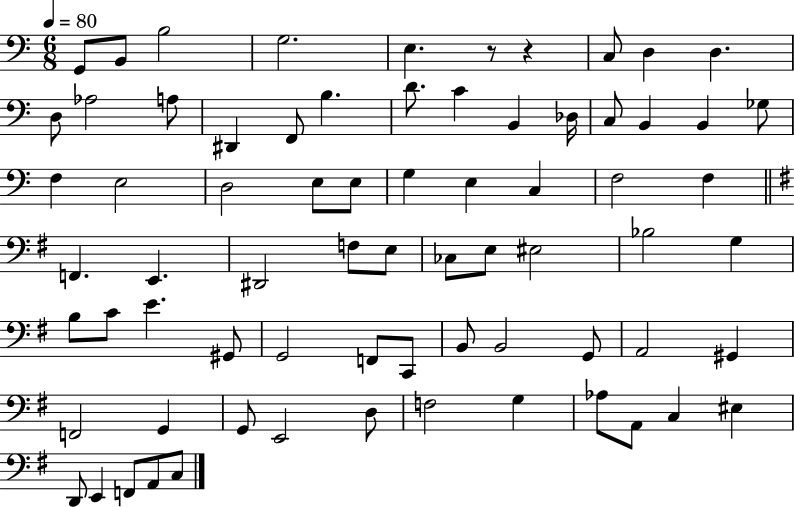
G2/e B2/e B3/h G3/h. E3/q. R/e R/q C3/e D3/q D3/q. D3/e Ab3/h A3/e D#2/q F2/e B3/q. D4/e. C4/q B2/q Db3/s C3/e B2/q B2/q Gb3/e F3/q E3/h D3/h E3/e E3/e G3/q E3/q C3/q F3/h F3/q F2/q. E2/q. D#2/h F3/e E3/e Cb3/e E3/e E#3/h Bb3/h G3/q B3/e C4/e E4/q. G#2/e G2/h F2/e C2/e B2/e B2/h G2/e A2/h G#2/q F2/h G2/q G2/e E2/h D3/e F3/h G3/q Ab3/e A2/e C3/q E#3/q D2/e E2/q F2/e A2/e C3/e